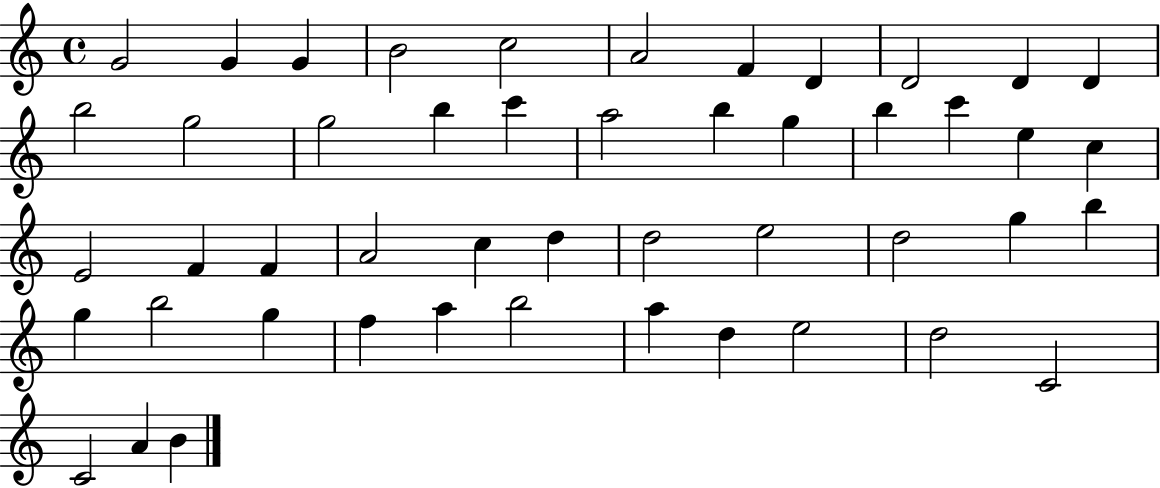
G4/h G4/q G4/q B4/h C5/h A4/h F4/q D4/q D4/h D4/q D4/q B5/h G5/h G5/h B5/q C6/q A5/h B5/q G5/q B5/q C6/q E5/q C5/q E4/h F4/q F4/q A4/h C5/q D5/q D5/h E5/h D5/h G5/q B5/q G5/q B5/h G5/q F5/q A5/q B5/h A5/q D5/q E5/h D5/h C4/h C4/h A4/q B4/q